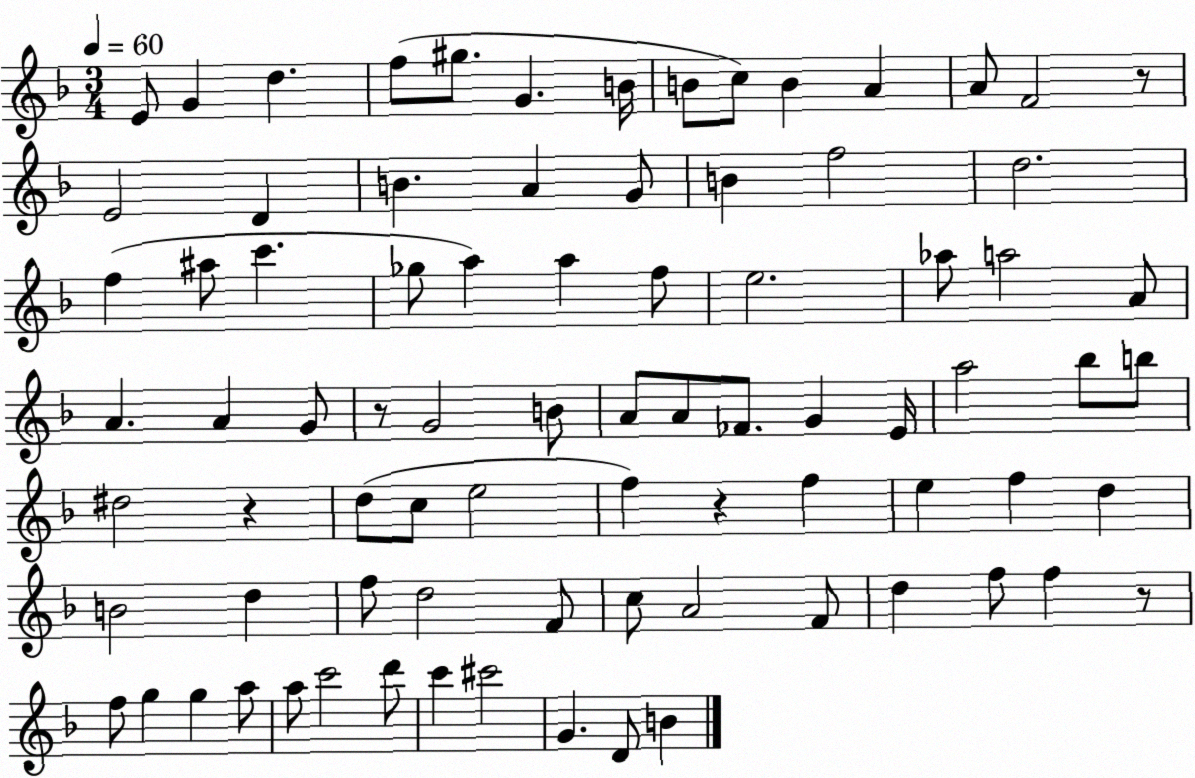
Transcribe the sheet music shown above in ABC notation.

X:1
T:
M:3/4
L:1/8
Q:1/4=60
K:F
E G2 d3 | (f ^g3/2 =G3 =B/2 | =B c) =B2 A2 | A F4 z |
E4 D2 | =B3 A2 G | =B2 f4 | d6 |
(f2 ^a c'3 | _g a2) a2 f | e6 | _a =a4 =A |
A3 A2 G | z G4 =B | A A _F3/2 G2 E/2 | a4 b =b |
^d4 z2 | (d c e4 | f2) z2 f2 | e2 f2 d2 |
=B4 d2 | f d4 F | c A4 F | d2 f f2 z |
f g2 g2 a | a c'4 d' | c'2 ^c'4 | G3 D =B2 |]